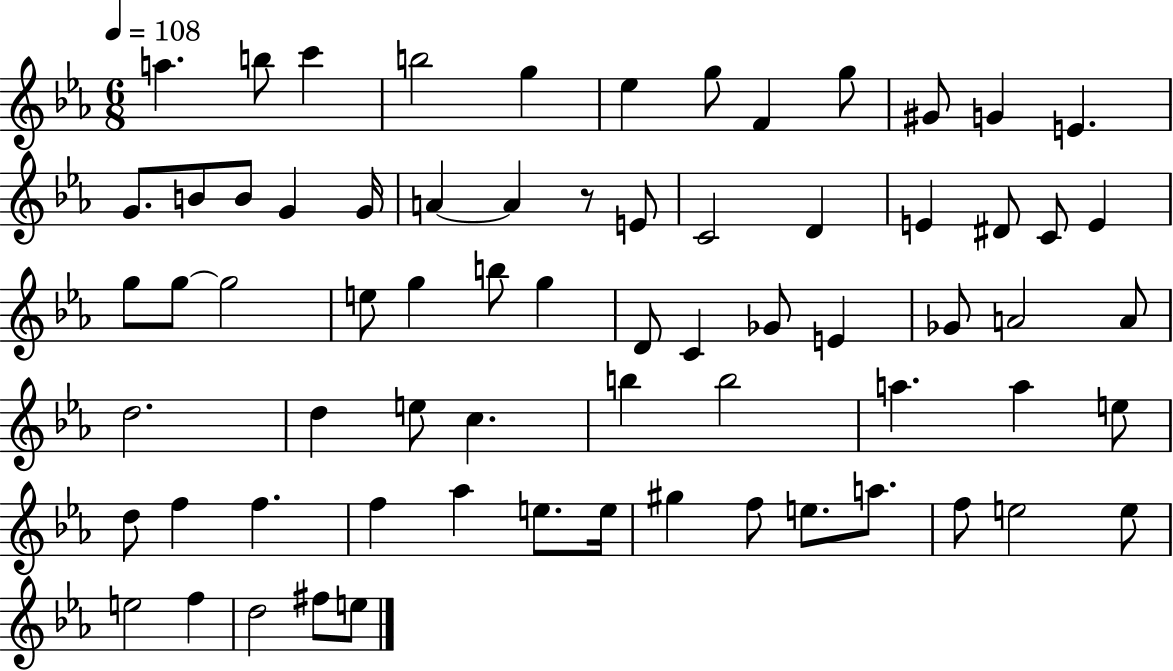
{
  \clef treble
  \numericTimeSignature
  \time 6/8
  \key ees \major
  \tempo 4 = 108
  a''4. b''8 c'''4 | b''2 g''4 | ees''4 g''8 f'4 g''8 | gis'8 g'4 e'4. | \break g'8. b'8 b'8 g'4 g'16 | a'4~ a'4 r8 e'8 | c'2 d'4 | e'4 dis'8 c'8 e'4 | \break g''8 g''8~ g''2 | e''8 g''4 b''8 g''4 | d'8 c'4 ges'8 e'4 | ges'8 a'2 a'8 | \break d''2. | d''4 e''8 c''4. | b''4 b''2 | a''4. a''4 e''8 | \break d''8 f''4 f''4. | f''4 aes''4 e''8. e''16 | gis''4 f''8 e''8. a''8. | f''8 e''2 e''8 | \break e''2 f''4 | d''2 fis''8 e''8 | \bar "|."
}